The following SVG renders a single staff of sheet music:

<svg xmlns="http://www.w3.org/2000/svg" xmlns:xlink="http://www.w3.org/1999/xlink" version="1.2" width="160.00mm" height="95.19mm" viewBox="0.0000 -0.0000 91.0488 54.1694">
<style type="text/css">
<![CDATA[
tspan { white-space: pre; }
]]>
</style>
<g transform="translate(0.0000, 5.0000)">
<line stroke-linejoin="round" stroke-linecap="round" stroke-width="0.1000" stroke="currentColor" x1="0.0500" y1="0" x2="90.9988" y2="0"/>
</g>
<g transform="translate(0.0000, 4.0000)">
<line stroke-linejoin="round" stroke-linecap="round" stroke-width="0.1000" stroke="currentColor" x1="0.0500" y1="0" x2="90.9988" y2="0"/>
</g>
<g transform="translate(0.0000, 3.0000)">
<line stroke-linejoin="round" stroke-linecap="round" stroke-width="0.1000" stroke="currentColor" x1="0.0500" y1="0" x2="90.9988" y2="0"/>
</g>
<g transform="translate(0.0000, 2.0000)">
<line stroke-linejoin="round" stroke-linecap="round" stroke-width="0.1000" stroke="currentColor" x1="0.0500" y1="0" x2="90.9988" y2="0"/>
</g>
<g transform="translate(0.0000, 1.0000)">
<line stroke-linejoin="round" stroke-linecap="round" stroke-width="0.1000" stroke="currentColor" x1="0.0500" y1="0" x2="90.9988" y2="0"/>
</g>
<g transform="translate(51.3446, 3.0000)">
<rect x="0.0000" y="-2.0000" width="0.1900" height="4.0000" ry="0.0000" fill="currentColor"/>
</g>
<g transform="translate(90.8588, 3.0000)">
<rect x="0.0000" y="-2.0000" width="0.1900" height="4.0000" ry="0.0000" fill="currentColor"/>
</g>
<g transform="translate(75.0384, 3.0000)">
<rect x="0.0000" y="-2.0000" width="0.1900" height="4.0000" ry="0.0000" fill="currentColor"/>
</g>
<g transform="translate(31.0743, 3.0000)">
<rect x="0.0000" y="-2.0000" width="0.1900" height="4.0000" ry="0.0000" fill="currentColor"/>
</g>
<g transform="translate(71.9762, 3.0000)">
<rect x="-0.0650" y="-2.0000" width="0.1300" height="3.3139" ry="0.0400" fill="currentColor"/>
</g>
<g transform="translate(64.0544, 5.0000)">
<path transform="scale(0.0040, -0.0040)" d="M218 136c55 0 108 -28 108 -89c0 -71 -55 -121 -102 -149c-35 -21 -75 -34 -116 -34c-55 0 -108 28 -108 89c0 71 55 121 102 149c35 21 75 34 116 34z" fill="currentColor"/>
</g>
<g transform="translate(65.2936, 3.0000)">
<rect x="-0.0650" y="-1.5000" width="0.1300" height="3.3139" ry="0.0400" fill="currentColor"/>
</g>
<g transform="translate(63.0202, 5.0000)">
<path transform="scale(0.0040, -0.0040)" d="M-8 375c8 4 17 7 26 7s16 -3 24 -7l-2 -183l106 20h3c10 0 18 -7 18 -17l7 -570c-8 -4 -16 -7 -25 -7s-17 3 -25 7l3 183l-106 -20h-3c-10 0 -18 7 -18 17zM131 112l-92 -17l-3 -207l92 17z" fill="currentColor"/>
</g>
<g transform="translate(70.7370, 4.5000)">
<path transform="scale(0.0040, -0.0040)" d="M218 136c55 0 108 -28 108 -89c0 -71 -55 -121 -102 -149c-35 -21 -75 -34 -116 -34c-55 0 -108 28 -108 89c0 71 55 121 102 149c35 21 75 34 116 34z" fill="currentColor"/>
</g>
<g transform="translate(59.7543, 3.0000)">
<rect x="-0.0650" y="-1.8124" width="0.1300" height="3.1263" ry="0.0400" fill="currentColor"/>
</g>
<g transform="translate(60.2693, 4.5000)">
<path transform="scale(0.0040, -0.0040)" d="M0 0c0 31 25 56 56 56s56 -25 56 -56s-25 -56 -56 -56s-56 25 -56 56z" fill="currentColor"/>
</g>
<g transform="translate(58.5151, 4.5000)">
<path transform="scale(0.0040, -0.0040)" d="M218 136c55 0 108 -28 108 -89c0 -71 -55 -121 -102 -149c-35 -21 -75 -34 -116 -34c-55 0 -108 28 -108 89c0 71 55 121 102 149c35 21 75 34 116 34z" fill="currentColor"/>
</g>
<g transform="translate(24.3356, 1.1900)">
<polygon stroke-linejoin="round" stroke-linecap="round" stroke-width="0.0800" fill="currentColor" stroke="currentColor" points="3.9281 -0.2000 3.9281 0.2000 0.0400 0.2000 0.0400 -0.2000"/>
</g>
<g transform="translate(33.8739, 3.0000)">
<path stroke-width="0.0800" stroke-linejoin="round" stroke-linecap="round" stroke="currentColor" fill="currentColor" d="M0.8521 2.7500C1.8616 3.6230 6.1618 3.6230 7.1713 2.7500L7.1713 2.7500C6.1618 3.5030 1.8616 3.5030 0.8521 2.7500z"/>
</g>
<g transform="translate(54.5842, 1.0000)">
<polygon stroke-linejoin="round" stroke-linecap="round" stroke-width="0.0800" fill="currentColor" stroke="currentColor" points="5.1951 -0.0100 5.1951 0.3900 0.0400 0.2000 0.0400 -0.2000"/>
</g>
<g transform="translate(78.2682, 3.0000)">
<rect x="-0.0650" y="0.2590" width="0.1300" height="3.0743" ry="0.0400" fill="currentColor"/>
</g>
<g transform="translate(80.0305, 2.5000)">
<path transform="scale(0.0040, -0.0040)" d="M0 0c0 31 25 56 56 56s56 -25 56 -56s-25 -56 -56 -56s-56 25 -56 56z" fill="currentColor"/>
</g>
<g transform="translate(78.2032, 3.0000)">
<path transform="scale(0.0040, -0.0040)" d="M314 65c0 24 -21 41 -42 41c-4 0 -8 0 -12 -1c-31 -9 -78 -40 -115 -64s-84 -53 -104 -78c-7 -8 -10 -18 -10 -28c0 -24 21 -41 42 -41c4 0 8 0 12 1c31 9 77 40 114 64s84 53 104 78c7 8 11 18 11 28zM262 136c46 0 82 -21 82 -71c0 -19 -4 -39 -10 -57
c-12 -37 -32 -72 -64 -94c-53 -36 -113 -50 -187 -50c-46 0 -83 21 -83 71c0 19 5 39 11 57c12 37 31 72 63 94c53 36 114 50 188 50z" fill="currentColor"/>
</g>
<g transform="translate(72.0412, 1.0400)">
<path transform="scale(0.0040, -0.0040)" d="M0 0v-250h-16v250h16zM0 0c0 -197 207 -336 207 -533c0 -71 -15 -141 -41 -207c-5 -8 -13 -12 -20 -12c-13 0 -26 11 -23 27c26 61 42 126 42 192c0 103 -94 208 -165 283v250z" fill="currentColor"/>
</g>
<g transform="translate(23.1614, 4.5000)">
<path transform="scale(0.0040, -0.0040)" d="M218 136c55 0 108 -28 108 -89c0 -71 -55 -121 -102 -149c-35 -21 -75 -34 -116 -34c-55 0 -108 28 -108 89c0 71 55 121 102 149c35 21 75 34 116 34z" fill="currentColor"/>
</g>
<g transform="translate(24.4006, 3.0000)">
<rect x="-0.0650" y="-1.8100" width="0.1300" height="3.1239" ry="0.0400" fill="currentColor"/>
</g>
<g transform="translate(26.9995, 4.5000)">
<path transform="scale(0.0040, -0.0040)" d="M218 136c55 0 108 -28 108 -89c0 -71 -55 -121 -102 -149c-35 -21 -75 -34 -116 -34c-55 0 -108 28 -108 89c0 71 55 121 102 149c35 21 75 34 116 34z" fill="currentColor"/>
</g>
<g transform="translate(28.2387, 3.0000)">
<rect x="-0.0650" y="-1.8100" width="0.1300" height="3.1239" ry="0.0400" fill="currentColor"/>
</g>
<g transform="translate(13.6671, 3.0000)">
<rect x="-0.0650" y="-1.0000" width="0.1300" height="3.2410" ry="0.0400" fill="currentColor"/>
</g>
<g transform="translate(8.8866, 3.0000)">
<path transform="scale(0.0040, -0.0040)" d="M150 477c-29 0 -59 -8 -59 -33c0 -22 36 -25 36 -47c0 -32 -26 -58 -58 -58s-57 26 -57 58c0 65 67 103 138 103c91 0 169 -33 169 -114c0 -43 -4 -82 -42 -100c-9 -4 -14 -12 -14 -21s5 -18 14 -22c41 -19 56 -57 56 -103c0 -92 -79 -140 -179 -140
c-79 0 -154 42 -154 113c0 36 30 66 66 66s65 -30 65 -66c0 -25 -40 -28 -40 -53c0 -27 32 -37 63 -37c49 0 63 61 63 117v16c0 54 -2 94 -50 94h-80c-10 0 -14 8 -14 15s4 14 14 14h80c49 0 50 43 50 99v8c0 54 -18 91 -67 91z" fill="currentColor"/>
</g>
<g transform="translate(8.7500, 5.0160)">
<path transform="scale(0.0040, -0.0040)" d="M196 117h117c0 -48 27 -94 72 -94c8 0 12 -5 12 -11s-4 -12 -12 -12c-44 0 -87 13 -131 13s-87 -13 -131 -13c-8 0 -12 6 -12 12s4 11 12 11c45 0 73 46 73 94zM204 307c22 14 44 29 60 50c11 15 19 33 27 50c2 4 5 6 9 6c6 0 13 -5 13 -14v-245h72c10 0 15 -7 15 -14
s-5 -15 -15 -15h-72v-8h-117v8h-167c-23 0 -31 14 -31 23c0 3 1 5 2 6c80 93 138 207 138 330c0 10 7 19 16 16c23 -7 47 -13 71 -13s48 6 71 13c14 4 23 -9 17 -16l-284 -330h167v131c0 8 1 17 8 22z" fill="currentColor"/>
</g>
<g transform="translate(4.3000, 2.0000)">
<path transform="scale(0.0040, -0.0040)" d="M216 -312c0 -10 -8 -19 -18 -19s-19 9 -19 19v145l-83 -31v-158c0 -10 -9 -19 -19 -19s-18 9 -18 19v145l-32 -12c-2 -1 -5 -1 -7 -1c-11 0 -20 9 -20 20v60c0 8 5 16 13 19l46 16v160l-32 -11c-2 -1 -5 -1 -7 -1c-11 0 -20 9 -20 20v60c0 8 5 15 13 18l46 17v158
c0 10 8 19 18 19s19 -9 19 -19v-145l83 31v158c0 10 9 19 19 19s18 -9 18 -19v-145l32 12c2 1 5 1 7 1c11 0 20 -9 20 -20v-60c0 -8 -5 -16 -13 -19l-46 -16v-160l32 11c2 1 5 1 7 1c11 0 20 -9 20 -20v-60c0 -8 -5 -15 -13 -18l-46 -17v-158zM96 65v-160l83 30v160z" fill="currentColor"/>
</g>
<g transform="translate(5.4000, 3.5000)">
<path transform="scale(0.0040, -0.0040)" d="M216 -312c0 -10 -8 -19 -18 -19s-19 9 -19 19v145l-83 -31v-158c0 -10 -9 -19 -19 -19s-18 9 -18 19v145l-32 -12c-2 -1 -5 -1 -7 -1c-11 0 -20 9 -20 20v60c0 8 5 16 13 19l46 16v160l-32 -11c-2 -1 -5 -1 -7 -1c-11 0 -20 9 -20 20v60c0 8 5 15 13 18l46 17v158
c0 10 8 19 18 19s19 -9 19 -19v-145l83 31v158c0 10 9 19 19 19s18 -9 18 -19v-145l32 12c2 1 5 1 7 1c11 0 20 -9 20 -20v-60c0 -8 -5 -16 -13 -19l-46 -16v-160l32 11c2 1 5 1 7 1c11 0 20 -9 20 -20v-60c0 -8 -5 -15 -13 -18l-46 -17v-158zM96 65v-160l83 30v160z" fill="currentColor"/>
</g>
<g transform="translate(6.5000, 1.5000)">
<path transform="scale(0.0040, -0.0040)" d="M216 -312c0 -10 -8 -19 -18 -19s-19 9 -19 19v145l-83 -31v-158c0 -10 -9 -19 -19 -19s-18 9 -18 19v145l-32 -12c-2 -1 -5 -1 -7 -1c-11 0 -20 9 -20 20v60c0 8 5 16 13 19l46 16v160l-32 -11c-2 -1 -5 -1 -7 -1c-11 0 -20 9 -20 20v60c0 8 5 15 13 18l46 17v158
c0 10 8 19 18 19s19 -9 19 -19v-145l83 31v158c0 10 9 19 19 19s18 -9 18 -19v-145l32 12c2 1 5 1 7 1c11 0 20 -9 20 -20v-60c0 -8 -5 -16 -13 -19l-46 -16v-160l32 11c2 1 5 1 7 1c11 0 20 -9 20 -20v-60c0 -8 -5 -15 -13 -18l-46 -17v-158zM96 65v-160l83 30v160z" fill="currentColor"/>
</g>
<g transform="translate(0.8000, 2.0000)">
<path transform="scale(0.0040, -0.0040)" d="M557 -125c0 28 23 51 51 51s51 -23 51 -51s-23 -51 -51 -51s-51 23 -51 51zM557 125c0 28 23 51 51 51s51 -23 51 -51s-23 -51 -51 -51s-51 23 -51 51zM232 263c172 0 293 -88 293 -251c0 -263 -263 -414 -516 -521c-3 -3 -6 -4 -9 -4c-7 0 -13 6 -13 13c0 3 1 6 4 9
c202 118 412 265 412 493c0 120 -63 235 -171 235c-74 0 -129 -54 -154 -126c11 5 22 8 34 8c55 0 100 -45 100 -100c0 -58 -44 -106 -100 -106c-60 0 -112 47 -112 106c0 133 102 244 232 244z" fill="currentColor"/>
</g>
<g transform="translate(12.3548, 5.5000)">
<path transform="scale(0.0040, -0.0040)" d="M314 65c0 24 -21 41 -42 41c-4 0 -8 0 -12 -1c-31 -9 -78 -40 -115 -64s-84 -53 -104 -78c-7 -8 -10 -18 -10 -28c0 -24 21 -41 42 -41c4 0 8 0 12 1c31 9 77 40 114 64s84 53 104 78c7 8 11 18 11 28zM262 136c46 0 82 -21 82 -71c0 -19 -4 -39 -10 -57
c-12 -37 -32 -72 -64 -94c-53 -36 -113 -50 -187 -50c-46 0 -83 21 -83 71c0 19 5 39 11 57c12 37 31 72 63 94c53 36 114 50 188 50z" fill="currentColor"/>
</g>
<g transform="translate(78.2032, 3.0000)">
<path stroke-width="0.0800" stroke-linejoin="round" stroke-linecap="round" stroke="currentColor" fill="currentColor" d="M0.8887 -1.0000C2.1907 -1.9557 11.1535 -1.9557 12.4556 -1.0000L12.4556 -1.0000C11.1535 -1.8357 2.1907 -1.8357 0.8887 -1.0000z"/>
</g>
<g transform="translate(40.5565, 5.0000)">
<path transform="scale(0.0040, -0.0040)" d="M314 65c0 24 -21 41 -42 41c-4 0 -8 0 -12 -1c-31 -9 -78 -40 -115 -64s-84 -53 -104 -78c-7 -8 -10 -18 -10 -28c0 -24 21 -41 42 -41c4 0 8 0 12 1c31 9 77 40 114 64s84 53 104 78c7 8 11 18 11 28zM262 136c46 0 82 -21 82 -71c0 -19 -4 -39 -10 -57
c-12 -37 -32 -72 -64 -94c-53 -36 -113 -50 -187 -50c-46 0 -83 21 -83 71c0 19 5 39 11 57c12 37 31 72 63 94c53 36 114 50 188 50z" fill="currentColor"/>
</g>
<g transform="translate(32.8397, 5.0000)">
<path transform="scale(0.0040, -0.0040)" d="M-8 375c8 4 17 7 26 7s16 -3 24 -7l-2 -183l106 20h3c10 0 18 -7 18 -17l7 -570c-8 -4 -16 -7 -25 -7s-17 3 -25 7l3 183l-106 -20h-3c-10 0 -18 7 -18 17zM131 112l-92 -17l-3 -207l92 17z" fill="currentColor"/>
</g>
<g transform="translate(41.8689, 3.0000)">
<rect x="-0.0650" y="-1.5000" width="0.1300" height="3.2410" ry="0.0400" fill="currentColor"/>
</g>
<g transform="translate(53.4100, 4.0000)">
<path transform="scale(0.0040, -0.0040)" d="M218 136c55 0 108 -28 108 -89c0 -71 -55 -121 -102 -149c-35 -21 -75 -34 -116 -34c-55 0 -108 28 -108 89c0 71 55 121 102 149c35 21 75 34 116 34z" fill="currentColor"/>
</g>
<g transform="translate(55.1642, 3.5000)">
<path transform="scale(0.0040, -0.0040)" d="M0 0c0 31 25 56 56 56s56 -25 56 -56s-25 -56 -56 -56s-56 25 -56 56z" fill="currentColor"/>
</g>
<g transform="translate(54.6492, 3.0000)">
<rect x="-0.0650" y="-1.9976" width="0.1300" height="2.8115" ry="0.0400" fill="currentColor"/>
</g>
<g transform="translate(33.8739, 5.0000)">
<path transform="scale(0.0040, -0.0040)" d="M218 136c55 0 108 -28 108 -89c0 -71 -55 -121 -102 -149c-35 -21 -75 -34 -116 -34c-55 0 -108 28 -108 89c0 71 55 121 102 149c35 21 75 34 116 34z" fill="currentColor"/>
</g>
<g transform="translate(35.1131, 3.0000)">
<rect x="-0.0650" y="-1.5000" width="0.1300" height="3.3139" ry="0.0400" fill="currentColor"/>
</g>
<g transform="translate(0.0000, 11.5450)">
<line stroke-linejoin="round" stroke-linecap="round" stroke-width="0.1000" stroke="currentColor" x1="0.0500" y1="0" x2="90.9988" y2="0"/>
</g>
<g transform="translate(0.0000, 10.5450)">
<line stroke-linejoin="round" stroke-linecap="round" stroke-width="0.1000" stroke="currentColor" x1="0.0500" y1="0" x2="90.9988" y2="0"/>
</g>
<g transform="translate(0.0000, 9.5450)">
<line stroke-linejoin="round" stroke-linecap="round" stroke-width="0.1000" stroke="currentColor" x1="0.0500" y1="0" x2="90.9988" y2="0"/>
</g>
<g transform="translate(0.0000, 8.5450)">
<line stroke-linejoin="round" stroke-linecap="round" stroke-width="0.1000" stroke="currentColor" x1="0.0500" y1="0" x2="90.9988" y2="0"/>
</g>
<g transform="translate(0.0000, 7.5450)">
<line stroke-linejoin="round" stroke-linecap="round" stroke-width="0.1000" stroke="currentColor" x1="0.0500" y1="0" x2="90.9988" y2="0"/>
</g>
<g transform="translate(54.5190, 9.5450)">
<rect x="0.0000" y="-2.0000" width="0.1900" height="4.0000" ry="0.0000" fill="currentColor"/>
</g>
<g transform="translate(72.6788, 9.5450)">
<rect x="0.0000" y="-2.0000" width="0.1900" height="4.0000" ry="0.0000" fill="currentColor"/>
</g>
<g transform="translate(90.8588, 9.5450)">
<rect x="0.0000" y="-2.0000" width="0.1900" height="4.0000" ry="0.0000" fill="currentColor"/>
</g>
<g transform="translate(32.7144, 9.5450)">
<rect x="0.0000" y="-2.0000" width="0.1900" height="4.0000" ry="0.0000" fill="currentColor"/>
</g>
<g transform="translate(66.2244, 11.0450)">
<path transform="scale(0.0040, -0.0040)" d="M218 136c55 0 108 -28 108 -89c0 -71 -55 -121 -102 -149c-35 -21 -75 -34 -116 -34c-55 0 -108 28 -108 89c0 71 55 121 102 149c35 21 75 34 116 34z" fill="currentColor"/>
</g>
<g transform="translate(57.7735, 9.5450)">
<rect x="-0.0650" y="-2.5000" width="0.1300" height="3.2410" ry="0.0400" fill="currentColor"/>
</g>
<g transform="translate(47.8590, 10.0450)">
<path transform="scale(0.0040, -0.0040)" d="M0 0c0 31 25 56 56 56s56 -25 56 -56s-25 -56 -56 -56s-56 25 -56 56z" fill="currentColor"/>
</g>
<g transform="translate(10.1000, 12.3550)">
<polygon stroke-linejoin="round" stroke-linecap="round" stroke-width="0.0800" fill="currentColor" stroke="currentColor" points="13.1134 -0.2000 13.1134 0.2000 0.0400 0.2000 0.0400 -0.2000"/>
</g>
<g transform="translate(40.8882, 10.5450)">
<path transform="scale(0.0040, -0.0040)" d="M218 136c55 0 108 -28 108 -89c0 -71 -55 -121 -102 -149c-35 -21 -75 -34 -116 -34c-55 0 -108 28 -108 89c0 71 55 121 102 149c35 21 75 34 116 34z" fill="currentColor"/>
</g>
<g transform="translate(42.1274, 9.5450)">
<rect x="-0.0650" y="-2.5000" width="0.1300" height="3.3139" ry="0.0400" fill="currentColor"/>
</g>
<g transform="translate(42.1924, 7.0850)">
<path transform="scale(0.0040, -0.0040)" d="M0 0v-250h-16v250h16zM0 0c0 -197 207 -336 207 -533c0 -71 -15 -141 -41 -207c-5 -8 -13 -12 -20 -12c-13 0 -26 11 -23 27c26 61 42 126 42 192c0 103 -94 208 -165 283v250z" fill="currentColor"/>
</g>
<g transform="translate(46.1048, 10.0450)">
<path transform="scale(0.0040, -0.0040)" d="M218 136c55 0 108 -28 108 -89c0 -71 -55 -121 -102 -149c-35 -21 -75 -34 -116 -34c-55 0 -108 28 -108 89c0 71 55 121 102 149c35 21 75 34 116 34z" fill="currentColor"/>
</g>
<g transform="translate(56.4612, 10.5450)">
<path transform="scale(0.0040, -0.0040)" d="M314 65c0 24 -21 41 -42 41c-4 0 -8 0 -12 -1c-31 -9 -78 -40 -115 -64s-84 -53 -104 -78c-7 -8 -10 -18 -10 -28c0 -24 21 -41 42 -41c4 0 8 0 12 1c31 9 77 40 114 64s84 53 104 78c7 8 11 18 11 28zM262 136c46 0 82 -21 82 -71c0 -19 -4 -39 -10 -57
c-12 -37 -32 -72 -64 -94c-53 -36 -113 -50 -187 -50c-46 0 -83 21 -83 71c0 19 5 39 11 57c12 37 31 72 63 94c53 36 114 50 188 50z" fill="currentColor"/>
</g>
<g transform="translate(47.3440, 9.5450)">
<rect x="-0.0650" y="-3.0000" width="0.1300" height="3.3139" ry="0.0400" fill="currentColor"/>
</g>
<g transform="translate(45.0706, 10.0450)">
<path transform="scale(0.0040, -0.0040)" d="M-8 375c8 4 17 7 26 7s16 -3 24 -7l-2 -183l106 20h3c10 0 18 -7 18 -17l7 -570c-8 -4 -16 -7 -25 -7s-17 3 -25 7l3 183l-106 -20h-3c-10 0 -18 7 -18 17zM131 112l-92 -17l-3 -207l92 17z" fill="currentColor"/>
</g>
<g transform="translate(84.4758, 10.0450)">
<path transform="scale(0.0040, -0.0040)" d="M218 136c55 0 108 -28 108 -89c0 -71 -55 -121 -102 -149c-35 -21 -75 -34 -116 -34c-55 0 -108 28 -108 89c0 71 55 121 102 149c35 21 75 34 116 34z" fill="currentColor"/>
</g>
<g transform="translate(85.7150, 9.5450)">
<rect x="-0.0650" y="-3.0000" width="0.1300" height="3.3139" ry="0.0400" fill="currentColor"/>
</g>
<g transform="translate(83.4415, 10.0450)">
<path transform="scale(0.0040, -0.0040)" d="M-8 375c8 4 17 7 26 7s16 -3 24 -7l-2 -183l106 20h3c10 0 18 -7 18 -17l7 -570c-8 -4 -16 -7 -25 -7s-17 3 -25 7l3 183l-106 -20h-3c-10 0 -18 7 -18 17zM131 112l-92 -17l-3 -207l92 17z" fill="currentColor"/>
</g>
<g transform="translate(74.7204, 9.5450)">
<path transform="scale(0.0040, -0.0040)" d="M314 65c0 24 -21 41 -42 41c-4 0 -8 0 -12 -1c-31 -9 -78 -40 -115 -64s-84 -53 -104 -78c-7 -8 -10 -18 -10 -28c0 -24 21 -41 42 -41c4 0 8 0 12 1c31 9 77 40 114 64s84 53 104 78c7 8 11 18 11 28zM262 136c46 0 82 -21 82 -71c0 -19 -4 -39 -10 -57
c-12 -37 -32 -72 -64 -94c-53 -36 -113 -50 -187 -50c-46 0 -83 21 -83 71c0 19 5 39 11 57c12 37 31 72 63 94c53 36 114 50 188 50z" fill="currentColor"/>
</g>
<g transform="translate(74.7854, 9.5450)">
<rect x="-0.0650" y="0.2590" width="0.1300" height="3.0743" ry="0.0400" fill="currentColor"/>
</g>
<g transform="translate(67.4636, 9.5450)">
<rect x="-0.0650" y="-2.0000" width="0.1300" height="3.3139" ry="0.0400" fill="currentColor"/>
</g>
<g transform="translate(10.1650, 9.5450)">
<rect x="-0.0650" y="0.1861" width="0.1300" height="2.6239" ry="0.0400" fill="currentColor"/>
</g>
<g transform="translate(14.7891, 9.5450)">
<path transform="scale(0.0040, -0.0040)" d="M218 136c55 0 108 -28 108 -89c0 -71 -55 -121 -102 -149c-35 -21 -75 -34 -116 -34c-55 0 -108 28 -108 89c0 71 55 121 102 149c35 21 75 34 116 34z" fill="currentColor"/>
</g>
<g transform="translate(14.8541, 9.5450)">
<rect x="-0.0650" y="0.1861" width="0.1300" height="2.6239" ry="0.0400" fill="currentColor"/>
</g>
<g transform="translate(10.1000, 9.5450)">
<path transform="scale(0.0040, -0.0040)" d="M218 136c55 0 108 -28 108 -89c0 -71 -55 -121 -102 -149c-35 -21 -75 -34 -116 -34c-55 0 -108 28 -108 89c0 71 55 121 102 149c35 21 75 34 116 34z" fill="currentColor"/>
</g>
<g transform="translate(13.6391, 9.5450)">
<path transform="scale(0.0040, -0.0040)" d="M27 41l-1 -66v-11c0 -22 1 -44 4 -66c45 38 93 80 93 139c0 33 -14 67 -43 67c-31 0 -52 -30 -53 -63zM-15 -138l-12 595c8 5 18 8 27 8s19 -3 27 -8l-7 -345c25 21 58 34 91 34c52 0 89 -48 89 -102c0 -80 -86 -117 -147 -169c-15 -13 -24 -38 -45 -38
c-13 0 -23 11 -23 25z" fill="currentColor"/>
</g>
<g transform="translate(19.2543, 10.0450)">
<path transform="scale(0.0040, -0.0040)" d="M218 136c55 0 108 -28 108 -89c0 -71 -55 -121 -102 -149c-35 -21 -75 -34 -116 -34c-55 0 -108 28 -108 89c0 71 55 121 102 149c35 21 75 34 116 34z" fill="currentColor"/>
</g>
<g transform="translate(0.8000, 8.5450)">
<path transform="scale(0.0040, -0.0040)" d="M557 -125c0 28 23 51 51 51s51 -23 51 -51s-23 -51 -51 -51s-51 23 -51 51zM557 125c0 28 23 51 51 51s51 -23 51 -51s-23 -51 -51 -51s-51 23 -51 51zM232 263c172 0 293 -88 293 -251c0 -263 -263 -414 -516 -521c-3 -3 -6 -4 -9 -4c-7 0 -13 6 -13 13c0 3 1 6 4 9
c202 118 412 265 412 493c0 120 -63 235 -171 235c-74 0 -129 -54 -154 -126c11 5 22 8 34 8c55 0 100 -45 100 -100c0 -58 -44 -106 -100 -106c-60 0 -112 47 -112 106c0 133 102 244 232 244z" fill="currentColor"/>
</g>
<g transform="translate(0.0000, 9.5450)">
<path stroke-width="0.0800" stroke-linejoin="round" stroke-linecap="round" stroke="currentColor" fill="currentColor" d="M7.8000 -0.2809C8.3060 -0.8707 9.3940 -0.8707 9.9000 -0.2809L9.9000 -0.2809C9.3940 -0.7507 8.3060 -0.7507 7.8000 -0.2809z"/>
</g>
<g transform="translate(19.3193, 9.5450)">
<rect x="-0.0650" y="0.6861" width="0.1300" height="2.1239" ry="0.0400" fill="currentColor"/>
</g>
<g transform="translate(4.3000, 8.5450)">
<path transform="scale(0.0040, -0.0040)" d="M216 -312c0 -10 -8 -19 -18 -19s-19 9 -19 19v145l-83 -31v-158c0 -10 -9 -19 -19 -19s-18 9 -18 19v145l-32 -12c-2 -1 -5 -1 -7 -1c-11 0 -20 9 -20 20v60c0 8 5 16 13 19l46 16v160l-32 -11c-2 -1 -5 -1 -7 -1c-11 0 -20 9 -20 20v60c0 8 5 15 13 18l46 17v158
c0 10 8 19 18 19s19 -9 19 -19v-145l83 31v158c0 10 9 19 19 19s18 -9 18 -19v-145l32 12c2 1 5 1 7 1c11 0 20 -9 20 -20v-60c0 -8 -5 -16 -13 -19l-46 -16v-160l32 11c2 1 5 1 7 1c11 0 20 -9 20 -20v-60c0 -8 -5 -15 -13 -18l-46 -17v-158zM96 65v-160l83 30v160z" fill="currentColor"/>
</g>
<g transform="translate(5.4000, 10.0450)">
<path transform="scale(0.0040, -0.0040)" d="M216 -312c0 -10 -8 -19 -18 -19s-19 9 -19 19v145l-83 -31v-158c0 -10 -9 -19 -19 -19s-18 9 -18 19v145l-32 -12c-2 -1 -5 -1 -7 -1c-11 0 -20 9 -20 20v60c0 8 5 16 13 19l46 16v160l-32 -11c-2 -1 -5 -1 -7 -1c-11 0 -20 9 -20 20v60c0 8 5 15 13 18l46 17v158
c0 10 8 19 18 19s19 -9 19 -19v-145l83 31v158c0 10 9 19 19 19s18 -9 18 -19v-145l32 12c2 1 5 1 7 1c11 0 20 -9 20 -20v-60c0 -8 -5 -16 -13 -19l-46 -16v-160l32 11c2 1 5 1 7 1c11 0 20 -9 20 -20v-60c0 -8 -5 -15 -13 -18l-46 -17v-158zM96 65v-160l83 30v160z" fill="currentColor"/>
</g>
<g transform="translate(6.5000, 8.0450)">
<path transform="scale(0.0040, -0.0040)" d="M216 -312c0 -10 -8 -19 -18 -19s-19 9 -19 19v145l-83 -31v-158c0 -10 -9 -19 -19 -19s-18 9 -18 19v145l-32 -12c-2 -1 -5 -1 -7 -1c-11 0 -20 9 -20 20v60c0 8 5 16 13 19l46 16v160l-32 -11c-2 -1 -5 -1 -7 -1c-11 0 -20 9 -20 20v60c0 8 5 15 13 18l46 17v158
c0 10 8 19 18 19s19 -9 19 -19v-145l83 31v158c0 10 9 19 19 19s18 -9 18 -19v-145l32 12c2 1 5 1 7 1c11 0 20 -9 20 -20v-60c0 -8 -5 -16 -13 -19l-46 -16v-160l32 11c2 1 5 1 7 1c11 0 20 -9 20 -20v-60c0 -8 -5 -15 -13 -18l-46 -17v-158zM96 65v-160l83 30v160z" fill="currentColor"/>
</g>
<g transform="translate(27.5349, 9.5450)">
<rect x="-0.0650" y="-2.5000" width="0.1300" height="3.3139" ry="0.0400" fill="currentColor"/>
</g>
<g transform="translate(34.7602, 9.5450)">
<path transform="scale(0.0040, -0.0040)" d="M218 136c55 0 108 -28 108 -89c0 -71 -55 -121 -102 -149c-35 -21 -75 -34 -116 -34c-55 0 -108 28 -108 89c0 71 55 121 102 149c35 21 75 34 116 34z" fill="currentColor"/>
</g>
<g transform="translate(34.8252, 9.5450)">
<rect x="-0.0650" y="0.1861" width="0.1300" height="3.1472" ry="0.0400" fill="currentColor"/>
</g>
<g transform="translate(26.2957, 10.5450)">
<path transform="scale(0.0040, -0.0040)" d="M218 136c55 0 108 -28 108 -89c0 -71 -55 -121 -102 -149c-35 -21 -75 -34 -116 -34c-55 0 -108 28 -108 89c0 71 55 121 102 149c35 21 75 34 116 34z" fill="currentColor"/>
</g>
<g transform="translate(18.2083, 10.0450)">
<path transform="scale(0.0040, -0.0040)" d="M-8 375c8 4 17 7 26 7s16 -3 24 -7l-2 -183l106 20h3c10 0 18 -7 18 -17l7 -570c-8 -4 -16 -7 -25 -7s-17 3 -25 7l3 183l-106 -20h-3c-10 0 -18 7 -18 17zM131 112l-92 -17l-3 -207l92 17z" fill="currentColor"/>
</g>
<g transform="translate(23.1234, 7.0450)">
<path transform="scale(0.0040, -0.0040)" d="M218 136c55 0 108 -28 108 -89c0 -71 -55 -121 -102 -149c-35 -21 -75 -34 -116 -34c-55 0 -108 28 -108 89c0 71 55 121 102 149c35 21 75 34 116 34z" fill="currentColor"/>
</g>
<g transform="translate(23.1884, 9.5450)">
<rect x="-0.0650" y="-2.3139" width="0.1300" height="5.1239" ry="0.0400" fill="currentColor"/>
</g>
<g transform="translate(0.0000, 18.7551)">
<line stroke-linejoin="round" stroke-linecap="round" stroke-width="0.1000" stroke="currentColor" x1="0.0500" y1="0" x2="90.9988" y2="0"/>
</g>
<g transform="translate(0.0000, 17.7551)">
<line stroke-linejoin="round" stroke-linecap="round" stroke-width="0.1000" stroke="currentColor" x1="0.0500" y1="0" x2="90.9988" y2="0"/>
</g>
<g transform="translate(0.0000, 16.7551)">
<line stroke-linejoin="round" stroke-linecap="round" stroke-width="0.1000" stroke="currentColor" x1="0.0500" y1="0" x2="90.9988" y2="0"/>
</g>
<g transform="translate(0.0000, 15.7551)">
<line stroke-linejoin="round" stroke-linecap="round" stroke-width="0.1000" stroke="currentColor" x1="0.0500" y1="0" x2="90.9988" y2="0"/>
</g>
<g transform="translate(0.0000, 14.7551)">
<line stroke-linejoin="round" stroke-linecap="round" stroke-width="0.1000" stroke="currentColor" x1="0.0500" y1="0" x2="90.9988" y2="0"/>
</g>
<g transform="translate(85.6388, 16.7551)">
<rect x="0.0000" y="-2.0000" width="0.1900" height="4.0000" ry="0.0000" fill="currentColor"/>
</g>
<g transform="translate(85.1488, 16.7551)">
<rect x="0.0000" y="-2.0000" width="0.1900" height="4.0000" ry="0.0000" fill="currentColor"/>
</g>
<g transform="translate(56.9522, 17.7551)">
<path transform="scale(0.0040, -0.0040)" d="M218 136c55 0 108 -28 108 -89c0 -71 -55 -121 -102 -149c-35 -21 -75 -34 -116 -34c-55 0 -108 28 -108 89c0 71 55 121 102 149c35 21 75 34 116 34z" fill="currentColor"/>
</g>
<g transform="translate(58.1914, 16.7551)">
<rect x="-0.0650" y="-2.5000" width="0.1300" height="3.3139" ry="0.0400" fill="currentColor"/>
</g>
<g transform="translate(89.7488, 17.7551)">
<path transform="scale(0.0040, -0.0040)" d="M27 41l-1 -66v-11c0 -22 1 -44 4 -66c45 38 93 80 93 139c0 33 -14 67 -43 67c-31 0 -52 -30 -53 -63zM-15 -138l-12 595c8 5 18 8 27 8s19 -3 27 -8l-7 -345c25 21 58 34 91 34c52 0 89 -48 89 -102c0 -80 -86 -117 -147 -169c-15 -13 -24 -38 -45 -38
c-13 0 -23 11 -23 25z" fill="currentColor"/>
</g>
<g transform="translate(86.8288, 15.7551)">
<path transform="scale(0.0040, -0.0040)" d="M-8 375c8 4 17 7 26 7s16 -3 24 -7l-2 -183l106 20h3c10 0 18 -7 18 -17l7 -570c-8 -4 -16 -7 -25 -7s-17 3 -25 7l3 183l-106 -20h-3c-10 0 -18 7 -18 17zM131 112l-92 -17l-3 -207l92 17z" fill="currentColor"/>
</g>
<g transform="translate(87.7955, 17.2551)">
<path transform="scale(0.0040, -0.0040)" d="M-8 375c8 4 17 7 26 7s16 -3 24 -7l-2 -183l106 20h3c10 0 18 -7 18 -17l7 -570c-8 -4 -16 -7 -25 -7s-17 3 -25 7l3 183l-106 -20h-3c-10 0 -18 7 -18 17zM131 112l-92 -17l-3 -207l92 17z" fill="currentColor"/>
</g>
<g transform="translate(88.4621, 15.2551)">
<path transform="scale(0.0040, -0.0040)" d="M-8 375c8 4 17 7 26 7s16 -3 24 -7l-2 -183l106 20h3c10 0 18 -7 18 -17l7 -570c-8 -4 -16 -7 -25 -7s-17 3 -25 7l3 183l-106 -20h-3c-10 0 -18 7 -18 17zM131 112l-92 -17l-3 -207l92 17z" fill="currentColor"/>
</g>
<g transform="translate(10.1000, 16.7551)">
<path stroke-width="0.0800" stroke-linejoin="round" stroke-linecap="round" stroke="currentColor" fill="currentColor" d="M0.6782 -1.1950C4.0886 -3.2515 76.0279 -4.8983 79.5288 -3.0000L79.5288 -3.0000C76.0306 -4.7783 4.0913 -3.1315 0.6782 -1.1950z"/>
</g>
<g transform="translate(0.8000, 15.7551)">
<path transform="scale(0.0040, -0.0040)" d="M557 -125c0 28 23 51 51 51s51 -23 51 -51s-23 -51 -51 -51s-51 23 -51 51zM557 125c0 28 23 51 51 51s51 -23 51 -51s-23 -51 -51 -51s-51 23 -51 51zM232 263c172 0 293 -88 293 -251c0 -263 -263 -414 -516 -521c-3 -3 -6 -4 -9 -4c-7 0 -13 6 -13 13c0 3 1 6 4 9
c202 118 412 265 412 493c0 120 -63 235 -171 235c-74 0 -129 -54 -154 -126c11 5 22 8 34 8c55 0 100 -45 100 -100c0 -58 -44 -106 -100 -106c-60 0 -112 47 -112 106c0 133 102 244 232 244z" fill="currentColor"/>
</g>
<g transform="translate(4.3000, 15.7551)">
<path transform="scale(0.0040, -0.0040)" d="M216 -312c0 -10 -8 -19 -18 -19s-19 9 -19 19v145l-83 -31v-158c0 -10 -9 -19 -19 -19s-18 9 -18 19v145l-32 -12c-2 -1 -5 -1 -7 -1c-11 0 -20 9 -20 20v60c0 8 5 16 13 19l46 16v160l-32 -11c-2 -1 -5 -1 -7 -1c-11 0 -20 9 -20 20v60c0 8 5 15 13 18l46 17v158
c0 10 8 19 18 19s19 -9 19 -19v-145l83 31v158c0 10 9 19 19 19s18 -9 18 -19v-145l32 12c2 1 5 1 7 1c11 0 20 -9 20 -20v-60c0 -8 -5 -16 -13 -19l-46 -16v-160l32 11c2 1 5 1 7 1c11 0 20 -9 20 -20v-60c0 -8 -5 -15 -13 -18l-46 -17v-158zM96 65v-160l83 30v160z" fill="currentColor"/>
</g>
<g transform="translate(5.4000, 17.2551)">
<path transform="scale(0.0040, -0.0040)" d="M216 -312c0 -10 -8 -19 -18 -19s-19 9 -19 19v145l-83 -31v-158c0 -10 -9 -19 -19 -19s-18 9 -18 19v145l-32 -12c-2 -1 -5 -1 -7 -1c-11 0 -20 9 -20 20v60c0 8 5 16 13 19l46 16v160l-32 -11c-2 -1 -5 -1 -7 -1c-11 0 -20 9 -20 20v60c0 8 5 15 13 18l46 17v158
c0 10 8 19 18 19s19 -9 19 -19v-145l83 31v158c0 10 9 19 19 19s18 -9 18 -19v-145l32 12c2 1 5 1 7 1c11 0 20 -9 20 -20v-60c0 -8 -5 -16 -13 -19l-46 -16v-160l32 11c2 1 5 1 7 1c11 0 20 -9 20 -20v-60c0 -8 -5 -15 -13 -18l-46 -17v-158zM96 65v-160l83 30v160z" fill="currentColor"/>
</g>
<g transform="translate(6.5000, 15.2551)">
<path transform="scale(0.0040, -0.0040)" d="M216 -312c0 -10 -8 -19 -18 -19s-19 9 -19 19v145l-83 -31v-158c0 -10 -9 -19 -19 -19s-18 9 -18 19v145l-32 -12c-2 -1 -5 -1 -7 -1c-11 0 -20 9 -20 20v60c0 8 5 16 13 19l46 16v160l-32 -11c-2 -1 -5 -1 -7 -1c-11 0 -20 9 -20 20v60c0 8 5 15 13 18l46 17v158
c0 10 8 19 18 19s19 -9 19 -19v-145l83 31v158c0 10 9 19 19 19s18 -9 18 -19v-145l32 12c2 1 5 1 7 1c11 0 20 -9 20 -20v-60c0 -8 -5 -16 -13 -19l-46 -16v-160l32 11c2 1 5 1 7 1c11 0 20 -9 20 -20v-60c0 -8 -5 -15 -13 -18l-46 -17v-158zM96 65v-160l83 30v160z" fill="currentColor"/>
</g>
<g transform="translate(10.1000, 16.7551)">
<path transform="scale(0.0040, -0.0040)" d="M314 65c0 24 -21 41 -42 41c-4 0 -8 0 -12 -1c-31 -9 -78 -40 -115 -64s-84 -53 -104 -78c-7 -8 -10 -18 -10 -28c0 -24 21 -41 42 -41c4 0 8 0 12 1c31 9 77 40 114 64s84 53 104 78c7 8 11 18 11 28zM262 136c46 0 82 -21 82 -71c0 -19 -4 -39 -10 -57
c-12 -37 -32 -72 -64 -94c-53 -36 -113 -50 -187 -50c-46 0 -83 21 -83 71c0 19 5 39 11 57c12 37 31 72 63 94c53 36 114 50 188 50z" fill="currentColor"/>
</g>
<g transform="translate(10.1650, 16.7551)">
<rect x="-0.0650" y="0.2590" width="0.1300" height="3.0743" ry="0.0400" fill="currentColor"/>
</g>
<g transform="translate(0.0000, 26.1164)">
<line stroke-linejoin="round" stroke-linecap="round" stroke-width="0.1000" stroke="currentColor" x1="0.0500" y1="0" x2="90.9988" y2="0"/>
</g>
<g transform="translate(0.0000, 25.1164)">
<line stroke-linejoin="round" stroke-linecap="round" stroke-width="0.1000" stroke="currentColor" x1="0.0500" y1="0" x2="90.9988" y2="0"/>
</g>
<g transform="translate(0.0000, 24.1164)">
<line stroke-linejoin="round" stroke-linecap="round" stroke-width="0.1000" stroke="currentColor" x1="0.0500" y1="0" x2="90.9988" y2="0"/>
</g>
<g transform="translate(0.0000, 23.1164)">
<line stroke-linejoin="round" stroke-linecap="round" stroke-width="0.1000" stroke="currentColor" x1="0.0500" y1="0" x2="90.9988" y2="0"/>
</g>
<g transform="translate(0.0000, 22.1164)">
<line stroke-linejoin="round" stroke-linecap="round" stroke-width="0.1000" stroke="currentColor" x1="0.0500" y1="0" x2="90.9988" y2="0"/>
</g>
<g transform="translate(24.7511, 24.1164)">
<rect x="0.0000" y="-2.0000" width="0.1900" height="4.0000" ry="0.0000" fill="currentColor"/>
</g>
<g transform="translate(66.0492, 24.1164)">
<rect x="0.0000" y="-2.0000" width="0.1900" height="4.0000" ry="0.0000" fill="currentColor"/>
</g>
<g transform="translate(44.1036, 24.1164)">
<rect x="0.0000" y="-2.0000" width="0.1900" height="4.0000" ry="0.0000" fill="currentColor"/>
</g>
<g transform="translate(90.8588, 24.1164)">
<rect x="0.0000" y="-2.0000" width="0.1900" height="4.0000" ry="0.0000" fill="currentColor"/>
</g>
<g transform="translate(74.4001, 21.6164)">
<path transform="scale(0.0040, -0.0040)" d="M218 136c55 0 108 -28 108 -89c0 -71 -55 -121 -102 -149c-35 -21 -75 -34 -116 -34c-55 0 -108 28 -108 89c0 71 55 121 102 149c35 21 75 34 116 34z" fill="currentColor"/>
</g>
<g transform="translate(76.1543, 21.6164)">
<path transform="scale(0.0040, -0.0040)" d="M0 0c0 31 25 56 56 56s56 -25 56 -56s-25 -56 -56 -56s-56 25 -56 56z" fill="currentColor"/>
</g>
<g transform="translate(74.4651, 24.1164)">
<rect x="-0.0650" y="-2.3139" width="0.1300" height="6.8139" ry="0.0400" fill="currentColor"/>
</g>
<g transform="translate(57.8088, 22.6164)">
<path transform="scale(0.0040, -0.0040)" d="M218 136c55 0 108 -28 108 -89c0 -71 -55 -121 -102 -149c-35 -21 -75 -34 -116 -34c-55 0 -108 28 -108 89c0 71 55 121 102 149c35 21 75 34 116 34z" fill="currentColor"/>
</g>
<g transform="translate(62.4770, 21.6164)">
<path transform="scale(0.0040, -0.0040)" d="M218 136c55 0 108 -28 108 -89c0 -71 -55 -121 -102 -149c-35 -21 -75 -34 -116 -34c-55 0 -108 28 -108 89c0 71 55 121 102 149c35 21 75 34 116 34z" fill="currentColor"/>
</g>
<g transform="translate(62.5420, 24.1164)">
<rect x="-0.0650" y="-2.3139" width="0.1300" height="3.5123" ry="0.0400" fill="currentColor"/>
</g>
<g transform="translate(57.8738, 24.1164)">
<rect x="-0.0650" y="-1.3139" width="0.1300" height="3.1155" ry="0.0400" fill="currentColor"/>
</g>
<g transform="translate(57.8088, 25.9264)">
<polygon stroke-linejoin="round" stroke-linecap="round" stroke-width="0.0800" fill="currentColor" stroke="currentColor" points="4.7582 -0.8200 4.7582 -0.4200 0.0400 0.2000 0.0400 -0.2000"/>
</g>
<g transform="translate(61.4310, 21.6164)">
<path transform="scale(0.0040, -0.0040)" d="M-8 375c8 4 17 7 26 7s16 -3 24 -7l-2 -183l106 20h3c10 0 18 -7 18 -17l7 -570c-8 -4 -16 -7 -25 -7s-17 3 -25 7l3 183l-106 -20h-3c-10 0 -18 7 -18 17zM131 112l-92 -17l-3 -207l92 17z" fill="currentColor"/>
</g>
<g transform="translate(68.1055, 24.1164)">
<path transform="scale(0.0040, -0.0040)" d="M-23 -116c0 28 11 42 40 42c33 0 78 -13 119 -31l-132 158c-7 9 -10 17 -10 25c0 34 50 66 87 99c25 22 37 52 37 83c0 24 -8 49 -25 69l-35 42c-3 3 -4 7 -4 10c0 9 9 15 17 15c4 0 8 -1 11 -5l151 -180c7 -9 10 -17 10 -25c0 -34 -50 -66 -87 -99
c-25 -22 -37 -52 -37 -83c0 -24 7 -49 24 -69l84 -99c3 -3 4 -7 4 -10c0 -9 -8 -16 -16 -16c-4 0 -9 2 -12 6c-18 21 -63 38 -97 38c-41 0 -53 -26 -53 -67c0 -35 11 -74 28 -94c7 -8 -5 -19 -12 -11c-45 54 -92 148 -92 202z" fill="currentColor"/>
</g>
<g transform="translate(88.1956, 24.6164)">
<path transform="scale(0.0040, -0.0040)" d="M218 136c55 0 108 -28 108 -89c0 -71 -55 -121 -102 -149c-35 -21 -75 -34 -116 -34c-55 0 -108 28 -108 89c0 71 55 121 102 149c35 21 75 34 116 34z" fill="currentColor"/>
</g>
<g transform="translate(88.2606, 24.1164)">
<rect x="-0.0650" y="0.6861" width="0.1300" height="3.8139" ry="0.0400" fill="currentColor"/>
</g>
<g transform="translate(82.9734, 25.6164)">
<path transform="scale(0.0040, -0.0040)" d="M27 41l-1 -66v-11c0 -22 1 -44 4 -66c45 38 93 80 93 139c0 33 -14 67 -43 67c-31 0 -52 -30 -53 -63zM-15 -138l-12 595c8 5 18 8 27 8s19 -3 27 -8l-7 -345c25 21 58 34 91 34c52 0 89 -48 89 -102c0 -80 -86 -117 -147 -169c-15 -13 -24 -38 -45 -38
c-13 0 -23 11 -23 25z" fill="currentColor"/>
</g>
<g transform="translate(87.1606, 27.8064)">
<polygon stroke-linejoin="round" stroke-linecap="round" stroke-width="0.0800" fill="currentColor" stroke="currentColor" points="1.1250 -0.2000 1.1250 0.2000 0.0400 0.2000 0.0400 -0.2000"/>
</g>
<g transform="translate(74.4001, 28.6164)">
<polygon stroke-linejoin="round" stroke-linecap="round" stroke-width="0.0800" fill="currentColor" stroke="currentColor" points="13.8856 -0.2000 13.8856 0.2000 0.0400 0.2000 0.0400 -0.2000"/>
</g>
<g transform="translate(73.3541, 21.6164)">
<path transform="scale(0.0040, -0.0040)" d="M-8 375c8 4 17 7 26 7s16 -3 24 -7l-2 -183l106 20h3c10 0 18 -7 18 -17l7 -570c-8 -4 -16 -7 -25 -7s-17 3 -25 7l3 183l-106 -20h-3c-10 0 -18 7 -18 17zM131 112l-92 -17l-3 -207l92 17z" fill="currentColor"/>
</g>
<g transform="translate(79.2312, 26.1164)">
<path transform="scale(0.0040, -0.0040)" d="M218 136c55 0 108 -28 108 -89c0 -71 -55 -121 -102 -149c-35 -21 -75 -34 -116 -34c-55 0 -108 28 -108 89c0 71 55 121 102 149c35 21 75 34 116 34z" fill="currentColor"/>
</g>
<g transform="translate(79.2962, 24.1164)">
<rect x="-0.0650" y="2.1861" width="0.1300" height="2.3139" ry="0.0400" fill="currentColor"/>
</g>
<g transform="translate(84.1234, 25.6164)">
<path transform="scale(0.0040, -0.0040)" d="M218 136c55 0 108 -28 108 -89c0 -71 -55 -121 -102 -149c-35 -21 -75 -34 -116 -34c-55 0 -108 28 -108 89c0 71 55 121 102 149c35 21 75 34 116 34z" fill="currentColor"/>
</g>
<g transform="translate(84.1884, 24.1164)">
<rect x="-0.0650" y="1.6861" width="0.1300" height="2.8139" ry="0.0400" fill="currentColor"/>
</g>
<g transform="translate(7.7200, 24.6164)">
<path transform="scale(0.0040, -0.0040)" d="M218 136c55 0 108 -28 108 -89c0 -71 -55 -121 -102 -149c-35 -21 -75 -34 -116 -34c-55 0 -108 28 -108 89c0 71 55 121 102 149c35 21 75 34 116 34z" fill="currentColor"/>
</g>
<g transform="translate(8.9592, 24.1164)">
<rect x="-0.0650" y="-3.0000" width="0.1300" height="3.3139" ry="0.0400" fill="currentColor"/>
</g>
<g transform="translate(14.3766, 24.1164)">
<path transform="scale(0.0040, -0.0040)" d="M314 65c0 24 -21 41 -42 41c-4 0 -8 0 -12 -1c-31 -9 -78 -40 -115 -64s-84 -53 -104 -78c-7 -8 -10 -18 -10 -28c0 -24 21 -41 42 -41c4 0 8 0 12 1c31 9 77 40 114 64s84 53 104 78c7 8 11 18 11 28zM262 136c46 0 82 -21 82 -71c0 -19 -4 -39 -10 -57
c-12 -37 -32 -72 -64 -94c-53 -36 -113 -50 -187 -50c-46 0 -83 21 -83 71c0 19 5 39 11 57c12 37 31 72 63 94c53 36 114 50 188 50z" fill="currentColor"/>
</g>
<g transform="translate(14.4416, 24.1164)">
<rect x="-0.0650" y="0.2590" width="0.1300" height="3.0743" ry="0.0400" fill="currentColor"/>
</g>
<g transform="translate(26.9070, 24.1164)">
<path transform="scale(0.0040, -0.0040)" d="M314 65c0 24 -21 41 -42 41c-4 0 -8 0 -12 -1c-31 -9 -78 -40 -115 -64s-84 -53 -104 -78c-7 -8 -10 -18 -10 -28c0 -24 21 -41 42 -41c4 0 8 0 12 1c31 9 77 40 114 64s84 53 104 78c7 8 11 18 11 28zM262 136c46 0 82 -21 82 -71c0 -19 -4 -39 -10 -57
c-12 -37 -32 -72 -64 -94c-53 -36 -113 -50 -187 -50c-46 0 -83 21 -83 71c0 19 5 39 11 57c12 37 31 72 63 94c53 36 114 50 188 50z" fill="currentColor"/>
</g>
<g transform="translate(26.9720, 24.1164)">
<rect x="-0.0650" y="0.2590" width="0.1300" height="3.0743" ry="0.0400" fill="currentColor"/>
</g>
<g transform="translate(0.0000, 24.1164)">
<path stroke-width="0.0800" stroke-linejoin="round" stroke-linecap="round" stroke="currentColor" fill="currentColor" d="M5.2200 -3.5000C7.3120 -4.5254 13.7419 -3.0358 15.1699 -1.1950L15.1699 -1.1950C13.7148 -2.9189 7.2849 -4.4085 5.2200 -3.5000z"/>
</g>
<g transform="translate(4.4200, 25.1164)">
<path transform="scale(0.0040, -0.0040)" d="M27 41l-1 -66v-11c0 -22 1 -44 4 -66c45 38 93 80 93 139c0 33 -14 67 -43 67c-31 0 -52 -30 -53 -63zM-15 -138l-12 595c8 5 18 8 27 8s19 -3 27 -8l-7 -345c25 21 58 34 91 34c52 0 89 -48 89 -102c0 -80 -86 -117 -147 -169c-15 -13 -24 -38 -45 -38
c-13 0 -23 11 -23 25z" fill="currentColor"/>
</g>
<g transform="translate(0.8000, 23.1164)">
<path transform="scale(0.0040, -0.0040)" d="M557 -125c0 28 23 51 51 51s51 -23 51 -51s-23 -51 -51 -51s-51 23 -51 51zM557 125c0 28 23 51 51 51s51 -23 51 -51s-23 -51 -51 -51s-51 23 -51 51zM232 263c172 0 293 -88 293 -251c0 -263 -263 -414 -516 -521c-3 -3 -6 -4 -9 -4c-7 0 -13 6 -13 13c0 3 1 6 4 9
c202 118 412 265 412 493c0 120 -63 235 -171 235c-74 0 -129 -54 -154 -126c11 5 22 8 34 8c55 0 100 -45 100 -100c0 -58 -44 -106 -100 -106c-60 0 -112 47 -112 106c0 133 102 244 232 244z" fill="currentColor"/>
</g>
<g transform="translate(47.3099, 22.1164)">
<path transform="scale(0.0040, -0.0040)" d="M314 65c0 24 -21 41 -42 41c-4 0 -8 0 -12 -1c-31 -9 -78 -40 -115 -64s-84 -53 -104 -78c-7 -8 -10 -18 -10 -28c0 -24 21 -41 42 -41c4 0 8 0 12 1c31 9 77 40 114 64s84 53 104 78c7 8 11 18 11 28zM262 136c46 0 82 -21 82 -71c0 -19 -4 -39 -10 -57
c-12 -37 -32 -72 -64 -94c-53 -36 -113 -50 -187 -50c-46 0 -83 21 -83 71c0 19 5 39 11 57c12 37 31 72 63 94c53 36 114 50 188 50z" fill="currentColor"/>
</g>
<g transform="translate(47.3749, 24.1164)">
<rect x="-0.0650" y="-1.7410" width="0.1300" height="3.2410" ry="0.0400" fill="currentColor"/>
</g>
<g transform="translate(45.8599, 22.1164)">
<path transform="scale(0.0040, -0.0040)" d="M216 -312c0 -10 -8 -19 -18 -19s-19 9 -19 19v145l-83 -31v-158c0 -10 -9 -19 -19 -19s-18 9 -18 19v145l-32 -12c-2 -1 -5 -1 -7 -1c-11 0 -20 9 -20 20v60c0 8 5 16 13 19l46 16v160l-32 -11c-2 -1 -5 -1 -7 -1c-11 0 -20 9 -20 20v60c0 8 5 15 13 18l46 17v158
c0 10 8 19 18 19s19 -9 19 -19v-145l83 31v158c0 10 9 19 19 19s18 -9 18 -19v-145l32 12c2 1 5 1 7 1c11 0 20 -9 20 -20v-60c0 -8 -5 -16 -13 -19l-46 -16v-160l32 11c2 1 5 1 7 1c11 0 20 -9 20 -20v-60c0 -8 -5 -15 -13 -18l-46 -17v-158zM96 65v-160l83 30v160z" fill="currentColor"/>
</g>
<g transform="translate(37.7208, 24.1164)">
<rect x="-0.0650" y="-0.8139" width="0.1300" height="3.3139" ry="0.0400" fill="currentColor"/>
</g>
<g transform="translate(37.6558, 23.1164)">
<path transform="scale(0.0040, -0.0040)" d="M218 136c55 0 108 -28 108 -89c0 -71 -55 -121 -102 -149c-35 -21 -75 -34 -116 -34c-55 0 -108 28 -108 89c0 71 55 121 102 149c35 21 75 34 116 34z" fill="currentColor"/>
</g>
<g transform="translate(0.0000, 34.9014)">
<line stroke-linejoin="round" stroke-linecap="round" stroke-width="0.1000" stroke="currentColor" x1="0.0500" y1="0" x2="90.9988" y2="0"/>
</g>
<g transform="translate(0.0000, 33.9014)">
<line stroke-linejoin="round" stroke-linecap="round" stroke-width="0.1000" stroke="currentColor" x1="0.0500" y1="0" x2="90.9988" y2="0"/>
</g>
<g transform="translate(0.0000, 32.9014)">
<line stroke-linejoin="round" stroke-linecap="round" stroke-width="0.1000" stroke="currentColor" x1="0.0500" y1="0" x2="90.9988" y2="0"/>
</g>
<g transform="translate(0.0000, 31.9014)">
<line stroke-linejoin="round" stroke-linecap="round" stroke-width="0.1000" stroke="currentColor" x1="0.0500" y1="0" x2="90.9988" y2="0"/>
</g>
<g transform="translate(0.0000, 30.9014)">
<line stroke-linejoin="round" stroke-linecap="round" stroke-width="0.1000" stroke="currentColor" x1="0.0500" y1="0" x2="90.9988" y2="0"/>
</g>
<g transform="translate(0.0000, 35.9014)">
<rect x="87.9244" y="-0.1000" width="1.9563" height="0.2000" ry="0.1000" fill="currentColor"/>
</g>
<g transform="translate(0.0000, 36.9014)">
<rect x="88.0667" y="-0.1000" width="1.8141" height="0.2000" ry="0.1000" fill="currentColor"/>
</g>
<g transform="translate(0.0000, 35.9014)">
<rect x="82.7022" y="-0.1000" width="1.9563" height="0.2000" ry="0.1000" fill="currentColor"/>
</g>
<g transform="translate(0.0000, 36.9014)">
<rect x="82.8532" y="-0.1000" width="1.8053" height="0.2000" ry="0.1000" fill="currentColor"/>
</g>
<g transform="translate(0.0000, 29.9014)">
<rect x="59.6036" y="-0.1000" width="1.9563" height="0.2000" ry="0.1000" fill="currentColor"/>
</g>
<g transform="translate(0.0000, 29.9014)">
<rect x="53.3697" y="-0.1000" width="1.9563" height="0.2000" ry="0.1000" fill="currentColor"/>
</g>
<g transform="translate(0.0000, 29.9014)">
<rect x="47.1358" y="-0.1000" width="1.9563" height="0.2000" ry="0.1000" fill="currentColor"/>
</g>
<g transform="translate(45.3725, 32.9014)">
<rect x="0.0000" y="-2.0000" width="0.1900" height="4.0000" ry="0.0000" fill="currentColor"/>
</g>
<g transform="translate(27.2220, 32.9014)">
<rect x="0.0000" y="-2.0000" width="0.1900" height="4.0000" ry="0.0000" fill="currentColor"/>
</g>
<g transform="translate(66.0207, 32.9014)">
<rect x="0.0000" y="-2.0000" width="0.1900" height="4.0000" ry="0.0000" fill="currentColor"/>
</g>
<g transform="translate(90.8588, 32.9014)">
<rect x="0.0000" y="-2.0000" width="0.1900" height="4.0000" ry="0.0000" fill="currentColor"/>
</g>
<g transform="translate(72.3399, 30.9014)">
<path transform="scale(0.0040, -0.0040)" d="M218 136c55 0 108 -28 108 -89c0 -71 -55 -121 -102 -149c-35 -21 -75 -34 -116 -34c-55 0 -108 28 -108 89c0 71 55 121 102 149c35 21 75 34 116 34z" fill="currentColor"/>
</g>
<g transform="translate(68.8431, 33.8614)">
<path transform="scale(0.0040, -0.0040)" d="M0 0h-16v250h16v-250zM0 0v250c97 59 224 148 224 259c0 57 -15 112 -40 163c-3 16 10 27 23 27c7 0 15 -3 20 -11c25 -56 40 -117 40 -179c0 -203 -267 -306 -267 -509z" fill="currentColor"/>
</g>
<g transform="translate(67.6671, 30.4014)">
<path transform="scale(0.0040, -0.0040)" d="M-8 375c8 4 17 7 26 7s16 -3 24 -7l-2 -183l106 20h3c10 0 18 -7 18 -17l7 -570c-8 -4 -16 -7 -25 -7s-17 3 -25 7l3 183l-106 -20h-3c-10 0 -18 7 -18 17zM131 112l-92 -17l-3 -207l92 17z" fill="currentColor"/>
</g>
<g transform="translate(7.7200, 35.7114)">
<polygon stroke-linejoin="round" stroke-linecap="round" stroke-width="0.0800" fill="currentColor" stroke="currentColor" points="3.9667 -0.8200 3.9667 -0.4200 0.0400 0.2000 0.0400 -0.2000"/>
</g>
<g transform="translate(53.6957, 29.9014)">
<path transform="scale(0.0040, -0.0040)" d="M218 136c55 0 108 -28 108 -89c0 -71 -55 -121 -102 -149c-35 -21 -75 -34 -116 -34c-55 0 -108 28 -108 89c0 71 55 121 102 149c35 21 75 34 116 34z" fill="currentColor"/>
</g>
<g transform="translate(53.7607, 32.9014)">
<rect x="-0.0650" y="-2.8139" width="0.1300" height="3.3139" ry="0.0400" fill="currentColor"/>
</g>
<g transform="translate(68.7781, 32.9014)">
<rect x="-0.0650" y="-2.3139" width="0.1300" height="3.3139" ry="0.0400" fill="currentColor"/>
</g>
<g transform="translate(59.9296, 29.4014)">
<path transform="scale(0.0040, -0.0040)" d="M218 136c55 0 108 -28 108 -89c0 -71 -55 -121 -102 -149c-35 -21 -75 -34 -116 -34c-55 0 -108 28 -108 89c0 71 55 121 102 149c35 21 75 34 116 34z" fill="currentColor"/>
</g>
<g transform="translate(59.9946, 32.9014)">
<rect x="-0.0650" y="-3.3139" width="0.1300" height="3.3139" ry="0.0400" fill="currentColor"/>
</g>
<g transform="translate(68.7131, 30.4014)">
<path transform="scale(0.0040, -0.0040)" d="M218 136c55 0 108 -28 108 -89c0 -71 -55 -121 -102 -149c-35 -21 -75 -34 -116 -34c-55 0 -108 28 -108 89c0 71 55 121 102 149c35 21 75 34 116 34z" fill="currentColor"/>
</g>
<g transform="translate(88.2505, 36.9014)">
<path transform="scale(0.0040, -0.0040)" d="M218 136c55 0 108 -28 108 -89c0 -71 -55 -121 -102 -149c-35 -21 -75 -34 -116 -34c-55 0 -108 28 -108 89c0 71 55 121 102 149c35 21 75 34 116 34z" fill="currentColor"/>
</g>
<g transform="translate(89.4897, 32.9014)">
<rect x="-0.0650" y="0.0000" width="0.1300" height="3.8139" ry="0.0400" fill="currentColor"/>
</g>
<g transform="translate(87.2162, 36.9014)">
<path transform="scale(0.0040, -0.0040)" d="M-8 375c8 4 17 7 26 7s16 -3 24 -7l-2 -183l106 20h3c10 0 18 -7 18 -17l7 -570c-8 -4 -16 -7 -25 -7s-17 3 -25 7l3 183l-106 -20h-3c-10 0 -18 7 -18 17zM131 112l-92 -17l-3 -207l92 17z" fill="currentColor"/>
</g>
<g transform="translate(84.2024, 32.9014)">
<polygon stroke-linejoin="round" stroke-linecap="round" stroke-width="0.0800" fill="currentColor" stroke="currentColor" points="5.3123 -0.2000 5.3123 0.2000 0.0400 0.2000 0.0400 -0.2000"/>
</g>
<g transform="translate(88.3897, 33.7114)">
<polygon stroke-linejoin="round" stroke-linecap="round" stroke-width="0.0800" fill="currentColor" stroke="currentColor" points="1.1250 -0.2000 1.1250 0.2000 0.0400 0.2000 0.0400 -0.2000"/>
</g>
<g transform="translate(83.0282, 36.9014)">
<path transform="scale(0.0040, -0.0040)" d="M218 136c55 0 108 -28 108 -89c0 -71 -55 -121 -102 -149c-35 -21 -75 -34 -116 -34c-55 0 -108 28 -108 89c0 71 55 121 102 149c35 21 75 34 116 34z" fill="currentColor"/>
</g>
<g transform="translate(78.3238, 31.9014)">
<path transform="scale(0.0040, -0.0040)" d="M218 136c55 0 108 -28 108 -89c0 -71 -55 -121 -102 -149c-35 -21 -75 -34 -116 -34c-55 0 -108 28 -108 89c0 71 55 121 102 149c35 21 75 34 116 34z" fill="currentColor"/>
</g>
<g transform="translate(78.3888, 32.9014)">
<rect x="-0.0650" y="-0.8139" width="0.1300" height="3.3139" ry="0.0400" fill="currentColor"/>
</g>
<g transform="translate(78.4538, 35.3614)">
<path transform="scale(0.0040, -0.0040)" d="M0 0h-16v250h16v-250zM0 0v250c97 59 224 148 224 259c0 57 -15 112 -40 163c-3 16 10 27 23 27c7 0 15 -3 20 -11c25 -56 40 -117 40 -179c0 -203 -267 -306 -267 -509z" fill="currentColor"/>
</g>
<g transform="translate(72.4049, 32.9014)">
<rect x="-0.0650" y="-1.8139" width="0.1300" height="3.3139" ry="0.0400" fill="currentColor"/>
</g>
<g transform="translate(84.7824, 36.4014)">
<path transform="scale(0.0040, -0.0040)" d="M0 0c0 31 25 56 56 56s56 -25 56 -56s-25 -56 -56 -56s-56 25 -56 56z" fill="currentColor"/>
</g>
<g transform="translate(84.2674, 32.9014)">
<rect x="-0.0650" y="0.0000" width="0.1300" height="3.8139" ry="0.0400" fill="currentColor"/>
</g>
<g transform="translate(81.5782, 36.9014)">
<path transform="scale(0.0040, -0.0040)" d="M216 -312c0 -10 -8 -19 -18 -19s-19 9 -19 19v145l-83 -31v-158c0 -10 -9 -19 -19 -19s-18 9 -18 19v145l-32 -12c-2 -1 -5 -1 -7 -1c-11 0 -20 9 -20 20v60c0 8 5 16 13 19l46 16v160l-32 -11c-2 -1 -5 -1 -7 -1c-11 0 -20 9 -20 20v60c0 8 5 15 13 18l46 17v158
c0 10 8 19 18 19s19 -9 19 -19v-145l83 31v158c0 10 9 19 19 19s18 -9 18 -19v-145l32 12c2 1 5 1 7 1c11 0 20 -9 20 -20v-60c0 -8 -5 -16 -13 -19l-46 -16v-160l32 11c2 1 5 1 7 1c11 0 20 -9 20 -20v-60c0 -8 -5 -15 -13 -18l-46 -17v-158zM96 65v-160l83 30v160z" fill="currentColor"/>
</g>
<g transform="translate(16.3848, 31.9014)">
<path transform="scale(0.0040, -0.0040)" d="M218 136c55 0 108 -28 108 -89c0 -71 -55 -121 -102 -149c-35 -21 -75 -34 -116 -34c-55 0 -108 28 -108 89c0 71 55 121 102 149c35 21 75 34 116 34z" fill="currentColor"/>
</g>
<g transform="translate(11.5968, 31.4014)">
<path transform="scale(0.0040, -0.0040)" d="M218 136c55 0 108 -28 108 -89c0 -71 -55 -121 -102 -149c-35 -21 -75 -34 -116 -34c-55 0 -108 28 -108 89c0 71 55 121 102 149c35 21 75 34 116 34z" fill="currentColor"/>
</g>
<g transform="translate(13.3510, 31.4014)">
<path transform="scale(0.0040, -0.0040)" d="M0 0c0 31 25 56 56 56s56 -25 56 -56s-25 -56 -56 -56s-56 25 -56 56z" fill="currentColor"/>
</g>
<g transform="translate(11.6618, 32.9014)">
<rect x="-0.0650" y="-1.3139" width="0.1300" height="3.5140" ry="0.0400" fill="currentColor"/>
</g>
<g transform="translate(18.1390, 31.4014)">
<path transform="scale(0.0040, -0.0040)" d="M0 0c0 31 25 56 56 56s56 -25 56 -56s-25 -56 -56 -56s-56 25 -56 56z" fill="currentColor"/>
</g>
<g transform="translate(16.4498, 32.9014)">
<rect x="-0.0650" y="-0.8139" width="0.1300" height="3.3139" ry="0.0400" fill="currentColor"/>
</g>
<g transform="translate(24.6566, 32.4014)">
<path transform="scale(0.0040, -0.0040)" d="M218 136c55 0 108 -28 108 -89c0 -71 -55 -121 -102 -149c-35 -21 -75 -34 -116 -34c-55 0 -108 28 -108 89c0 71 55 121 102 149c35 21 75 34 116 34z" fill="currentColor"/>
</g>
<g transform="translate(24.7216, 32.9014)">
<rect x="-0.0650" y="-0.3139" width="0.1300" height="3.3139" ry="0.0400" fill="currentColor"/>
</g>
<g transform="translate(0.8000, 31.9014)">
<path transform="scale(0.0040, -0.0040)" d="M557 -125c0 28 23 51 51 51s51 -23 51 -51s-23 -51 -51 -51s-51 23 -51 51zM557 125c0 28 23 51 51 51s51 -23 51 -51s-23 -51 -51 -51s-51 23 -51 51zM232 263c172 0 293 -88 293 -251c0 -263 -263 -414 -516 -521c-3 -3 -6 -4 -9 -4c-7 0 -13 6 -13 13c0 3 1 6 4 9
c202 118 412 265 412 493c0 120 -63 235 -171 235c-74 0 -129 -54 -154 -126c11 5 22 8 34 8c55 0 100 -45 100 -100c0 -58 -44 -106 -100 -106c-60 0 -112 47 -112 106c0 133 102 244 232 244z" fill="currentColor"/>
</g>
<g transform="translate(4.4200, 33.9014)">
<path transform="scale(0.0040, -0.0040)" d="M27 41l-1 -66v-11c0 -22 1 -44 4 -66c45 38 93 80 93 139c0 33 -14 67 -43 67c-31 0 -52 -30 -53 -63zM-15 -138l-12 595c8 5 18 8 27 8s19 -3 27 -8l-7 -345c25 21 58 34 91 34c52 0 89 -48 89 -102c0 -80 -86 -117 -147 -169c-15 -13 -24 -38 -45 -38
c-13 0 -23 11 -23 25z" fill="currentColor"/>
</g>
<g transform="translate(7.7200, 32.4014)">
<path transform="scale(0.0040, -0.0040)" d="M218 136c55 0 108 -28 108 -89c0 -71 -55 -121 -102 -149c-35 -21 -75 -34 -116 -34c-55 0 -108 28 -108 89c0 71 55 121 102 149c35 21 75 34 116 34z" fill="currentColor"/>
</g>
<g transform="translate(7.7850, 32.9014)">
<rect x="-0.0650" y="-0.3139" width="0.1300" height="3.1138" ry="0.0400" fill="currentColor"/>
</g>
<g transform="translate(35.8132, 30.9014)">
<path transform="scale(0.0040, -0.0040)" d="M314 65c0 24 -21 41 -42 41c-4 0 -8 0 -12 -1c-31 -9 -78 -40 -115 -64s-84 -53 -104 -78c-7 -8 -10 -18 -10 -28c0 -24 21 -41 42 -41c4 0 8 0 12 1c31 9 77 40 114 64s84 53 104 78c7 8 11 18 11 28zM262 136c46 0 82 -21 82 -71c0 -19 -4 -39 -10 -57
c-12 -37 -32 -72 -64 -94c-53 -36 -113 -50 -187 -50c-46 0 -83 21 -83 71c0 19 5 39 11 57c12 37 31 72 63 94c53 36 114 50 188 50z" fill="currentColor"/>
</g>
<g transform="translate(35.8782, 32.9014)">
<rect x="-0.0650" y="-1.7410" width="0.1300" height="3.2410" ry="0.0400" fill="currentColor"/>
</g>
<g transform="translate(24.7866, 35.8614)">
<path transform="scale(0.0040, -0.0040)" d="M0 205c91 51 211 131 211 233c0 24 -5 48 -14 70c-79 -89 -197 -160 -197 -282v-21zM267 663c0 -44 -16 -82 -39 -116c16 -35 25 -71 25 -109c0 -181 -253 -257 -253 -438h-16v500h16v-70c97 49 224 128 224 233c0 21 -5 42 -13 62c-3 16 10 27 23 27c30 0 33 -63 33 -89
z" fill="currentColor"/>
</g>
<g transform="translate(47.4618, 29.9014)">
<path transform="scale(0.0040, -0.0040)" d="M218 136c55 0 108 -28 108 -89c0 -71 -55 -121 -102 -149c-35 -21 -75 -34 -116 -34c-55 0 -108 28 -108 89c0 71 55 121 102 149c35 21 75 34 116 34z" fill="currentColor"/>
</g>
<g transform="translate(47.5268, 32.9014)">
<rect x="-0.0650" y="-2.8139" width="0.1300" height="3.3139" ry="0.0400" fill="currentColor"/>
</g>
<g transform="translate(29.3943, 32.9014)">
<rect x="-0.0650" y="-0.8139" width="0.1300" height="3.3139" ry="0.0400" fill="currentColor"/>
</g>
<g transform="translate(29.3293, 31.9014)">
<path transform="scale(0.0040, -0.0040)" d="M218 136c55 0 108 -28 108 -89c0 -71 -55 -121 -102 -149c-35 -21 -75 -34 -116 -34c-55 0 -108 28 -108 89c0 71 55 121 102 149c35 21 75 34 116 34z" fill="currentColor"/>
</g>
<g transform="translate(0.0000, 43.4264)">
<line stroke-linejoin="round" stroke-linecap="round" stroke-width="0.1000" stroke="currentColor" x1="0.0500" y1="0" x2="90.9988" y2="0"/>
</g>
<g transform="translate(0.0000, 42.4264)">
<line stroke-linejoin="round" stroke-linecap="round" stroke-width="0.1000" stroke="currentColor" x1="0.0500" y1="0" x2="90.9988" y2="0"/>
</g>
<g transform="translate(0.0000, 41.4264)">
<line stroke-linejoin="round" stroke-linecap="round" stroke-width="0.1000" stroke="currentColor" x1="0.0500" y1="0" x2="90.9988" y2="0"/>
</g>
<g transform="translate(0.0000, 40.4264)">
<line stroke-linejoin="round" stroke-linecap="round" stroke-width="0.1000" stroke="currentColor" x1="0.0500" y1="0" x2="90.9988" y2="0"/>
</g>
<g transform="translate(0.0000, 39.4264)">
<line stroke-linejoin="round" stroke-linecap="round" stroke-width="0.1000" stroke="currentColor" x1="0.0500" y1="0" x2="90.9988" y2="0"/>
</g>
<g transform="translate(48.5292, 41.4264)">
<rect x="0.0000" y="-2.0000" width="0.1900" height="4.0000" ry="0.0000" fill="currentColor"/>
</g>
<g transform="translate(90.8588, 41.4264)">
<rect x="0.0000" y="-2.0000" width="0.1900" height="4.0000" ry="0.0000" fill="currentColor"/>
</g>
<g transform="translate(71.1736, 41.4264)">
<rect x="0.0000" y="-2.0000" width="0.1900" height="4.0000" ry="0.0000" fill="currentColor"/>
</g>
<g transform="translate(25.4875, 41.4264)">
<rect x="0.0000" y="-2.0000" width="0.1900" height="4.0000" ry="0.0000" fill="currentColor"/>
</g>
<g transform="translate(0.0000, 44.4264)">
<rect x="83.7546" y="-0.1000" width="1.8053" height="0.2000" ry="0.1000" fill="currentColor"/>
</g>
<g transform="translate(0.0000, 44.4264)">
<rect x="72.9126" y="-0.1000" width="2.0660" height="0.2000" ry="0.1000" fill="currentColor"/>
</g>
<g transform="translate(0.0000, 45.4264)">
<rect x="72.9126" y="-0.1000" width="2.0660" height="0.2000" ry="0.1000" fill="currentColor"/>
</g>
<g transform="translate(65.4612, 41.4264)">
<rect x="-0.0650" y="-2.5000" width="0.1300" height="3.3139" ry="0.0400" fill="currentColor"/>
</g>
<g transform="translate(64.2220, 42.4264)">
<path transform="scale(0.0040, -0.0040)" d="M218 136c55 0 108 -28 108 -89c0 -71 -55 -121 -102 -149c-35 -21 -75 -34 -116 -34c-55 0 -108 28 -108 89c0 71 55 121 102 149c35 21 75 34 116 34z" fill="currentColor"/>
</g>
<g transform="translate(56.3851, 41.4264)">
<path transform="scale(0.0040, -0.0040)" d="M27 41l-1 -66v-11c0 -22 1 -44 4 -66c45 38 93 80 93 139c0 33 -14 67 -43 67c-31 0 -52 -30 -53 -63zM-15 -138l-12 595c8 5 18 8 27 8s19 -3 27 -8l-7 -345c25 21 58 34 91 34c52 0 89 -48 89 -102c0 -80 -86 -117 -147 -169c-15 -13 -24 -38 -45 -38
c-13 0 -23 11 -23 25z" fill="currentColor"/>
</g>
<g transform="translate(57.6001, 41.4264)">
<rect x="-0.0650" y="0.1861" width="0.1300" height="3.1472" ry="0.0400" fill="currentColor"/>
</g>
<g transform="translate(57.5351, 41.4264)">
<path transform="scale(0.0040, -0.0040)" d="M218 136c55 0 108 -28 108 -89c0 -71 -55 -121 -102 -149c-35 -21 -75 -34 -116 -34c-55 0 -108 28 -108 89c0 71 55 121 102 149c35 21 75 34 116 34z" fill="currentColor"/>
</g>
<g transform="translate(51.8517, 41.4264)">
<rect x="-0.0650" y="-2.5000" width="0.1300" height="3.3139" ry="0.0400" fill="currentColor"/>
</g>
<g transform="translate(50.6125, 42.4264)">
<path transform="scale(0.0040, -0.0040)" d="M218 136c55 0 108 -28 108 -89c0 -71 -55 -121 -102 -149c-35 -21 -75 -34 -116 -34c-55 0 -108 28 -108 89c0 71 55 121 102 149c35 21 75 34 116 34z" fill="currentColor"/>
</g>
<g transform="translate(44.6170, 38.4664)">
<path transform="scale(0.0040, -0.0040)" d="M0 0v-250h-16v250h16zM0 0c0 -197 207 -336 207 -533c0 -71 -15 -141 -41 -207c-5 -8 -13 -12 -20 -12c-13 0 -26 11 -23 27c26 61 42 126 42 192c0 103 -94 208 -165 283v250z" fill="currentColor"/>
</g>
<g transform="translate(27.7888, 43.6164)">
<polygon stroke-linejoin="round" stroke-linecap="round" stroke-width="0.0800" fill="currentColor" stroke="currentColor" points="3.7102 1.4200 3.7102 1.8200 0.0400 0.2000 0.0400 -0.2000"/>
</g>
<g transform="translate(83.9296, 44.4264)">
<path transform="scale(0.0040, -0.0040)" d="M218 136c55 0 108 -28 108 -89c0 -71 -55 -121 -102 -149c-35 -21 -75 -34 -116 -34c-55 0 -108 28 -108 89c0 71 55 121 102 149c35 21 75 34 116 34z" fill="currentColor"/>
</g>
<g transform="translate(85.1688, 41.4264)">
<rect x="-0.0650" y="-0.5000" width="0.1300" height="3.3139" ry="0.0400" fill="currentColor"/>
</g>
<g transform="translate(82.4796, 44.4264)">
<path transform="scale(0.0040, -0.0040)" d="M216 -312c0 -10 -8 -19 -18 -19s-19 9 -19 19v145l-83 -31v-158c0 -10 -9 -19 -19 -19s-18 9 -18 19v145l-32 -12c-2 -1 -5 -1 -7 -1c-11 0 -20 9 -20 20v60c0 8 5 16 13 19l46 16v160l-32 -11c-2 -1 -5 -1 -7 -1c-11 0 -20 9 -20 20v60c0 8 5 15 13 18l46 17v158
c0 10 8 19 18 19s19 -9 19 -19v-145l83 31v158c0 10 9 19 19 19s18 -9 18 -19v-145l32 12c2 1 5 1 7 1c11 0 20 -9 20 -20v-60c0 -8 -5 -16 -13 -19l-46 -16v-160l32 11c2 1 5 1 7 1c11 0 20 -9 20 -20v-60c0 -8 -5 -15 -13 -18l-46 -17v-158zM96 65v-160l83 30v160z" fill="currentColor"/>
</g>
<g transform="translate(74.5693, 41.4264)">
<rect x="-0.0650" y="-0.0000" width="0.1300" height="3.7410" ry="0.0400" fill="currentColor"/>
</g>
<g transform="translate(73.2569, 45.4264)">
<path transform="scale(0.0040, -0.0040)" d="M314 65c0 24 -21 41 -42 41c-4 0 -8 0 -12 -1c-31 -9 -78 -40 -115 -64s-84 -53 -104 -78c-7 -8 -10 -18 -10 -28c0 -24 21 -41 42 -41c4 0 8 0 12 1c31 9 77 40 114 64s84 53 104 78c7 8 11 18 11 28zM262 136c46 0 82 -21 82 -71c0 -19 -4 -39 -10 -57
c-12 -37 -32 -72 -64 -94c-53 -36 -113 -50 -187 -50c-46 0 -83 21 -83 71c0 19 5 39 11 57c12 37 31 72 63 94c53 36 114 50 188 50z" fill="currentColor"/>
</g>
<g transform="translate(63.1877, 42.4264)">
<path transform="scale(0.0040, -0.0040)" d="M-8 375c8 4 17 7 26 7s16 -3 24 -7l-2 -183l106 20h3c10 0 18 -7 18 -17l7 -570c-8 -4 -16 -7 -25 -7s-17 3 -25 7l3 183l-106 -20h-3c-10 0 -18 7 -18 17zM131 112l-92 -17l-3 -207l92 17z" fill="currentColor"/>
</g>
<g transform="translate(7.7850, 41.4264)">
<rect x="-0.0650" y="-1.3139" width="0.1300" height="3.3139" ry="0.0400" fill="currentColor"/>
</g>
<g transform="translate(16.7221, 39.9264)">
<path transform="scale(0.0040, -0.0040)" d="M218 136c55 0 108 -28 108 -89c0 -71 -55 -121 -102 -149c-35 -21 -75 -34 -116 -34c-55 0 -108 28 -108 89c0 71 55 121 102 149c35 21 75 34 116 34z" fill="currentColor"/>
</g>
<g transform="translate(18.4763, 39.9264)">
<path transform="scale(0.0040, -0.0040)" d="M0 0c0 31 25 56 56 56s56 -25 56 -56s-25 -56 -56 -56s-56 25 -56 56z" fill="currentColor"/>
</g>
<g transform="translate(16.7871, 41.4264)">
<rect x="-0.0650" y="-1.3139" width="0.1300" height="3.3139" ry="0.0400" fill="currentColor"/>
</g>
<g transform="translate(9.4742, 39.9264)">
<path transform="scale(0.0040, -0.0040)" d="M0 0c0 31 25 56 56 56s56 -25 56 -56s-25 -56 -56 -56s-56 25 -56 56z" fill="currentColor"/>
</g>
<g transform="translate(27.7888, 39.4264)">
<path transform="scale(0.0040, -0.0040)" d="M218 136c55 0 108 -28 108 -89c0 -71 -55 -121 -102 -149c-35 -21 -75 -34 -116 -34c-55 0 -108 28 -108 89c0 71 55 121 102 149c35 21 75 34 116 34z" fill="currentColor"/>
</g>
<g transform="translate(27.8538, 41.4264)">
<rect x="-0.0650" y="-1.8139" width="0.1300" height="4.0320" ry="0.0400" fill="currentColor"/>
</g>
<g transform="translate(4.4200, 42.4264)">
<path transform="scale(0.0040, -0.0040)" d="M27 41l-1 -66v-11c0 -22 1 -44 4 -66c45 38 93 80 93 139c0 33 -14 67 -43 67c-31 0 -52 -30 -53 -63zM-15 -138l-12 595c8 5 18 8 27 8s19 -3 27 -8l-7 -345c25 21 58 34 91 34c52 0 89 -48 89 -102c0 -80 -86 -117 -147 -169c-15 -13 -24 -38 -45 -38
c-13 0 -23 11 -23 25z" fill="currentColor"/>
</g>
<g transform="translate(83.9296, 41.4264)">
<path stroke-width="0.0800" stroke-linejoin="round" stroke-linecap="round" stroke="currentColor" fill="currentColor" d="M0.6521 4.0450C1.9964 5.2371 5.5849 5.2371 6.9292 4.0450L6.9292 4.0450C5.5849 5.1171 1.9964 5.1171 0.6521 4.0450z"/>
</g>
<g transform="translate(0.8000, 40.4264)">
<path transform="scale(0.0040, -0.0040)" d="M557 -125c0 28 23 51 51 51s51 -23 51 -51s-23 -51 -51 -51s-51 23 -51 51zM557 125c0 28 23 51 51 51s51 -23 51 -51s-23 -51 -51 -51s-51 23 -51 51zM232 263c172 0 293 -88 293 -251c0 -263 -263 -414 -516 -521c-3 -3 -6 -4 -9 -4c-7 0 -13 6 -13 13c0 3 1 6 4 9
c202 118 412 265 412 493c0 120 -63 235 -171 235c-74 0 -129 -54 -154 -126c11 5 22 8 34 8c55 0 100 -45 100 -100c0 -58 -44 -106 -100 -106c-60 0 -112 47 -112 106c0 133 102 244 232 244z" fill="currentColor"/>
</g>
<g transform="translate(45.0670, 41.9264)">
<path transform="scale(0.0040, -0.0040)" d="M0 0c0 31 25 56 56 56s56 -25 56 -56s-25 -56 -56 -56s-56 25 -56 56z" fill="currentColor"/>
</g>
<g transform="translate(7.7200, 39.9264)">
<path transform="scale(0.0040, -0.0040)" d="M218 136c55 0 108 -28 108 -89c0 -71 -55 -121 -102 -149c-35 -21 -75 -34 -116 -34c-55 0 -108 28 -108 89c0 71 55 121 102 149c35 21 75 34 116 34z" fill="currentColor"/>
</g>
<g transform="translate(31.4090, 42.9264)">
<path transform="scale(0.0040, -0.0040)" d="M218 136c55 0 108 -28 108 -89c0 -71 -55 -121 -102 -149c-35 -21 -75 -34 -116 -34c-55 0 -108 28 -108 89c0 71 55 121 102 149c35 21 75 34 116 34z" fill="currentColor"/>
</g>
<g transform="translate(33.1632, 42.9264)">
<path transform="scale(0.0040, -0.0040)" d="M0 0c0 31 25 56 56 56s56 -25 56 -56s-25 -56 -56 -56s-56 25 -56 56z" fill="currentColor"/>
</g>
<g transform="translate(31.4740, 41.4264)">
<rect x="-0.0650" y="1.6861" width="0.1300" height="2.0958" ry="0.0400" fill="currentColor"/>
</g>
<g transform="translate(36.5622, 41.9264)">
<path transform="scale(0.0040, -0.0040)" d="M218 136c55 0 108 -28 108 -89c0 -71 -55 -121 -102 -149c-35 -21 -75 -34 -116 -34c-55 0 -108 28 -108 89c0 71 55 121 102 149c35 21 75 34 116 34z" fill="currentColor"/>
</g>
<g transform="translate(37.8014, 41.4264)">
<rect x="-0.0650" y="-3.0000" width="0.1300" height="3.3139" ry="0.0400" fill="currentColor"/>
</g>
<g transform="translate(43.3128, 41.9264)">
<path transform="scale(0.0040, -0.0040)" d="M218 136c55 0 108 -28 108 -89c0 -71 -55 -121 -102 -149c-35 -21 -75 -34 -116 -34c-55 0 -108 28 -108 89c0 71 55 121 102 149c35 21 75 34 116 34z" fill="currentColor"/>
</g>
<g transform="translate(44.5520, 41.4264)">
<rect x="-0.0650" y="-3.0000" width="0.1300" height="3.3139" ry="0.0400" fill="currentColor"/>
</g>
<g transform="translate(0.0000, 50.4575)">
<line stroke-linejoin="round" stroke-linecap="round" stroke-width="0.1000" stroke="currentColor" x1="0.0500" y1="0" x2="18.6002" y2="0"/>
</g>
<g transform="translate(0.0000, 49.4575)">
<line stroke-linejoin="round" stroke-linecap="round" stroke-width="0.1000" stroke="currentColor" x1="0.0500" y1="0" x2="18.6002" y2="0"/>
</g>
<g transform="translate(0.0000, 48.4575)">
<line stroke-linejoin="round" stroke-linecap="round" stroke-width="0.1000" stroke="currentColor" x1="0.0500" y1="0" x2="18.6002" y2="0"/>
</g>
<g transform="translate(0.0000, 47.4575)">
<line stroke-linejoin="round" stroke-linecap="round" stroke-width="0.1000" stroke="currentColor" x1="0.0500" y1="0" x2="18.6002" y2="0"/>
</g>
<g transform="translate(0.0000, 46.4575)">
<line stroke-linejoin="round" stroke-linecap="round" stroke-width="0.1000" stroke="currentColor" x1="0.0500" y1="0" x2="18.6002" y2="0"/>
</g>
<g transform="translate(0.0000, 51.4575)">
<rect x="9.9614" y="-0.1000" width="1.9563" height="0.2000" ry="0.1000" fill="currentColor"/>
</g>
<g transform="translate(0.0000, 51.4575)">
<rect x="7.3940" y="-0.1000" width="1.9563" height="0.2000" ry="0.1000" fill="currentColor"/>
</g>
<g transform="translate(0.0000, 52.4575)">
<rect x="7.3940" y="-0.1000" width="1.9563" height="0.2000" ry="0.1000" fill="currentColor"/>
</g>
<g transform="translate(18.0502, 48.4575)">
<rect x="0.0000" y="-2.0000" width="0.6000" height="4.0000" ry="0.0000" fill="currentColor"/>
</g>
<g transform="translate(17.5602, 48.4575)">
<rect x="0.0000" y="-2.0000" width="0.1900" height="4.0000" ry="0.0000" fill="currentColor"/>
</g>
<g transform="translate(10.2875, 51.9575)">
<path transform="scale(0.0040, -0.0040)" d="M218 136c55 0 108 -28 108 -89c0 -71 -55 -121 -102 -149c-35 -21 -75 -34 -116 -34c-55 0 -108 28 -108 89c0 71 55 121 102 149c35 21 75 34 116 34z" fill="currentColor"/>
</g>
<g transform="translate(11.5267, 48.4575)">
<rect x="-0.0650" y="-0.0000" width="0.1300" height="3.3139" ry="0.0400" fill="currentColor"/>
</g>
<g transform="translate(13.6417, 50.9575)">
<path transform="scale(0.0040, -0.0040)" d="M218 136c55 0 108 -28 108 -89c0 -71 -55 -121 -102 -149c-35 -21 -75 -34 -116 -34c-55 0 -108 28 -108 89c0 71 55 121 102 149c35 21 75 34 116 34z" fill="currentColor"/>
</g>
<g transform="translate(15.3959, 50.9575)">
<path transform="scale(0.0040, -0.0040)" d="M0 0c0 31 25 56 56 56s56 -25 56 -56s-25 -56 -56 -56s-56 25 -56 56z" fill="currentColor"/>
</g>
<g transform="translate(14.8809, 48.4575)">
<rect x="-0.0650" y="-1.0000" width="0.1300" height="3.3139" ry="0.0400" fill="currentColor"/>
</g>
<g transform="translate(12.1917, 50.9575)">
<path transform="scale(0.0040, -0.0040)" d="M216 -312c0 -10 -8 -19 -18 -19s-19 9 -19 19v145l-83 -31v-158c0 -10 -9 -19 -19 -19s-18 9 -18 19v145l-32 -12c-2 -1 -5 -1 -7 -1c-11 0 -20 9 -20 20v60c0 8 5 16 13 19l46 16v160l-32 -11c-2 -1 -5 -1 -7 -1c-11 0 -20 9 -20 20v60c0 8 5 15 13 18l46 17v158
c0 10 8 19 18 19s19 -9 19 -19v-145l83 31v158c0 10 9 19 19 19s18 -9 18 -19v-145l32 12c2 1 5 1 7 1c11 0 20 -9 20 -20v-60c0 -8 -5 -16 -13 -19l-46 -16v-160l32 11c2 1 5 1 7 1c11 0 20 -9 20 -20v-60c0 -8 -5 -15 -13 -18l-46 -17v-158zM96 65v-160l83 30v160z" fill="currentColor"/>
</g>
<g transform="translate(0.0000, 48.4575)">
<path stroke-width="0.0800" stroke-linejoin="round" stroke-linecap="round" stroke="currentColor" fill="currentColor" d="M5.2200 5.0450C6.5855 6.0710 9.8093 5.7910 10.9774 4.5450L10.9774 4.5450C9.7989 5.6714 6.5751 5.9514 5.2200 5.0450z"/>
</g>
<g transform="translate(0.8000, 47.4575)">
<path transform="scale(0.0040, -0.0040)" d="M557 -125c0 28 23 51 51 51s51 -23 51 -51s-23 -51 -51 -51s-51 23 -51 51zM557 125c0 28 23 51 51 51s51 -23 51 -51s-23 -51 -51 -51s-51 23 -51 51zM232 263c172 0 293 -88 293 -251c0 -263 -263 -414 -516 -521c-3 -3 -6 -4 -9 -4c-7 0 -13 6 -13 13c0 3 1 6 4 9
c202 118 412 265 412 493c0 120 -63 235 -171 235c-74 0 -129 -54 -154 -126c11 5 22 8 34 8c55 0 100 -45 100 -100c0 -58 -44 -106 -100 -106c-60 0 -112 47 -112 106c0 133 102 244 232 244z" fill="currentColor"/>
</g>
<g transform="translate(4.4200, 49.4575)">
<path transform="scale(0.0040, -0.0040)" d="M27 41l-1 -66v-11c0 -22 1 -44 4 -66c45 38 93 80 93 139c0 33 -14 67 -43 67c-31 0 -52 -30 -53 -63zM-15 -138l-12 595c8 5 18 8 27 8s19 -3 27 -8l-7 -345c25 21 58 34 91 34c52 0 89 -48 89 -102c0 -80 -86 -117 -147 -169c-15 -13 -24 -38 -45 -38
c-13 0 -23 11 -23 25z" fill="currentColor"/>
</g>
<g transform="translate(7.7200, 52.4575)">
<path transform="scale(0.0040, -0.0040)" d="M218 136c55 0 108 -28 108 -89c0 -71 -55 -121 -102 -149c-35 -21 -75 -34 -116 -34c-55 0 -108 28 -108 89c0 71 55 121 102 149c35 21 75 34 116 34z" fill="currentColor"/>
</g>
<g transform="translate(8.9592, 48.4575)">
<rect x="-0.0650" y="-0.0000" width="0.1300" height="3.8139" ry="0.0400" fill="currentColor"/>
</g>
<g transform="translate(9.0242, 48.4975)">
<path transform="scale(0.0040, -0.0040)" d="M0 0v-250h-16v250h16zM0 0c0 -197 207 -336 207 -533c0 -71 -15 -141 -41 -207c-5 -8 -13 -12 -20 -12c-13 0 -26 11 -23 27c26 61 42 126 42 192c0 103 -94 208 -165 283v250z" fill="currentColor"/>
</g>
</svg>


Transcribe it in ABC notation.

X:1
T:
M:3/4
L:1/8
K:A clef=bass
F,,4 A,, A,, | =G,,2- =G,,4 | B,,3/2 A,,3/2 =G,,2 A,, | D,6- |
D, _D, =C, B, B,,2 | D,2 B,, =C,3 | B,,4 A,,2 | D,4 =C,2 |
(D,4 B,,2 ||
K:F clef=bass
C,2 D,4) | D,4 F,2 | ^A,4 G, =B, | z2 =B,3/2 G,, _A,, C,/2 |
E, G,3/2 F,3 E,/2 | F,2 A,4 | C2 C2 D2 | =B, A,2 F, ^C,,3/2 =C,,/2 |
G,3 G,3 | A, A,,3/2 C,2 C,3/2 | B,,2 _D,2 =B,,2 | C,,4 (^E,,2 |
C,, D,,2) ^F,,3 |]